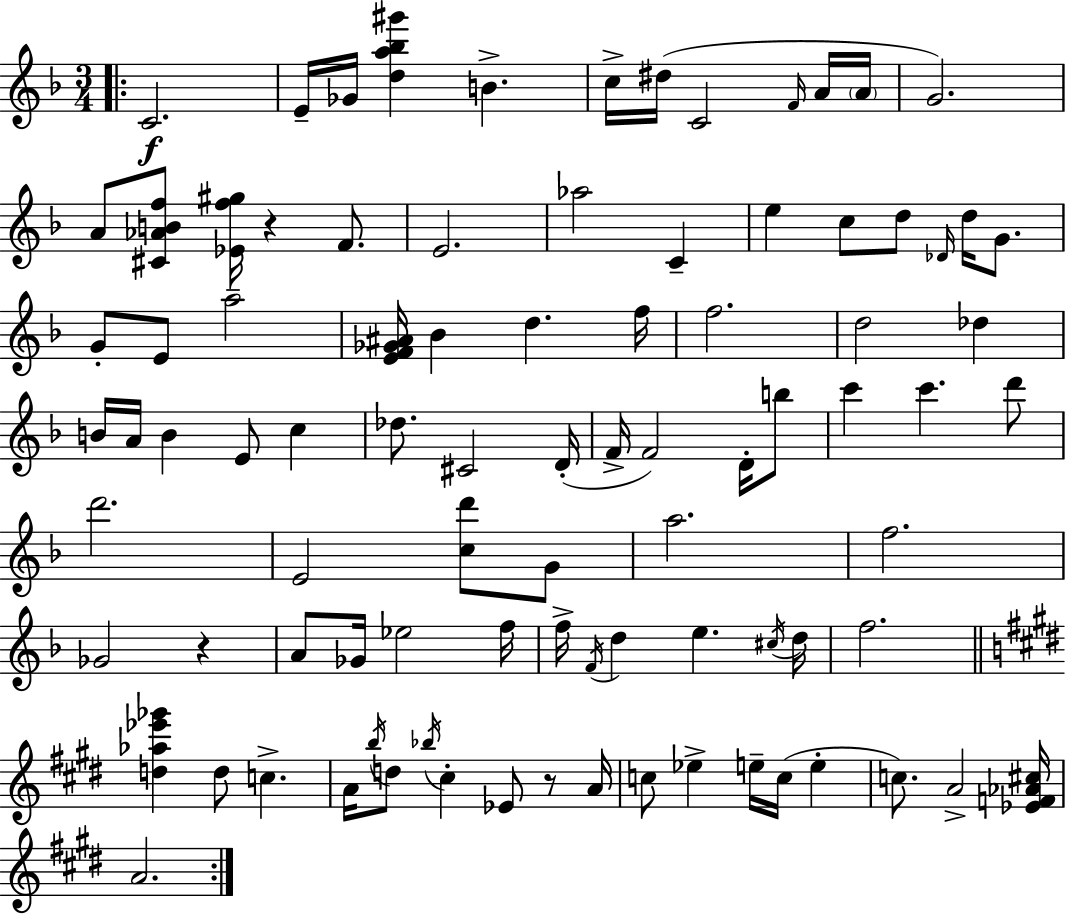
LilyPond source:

{
  \clef treble
  \numericTimeSignature
  \time 3/4
  \key f \major
  \repeat volta 2 { \bar ".|:" c'2.\f | e'16-- ges'16 <d'' a'' bes'' gis'''>4 b'4.-> | c''16-> dis''16( c'2 \grace { f'16 } a'16 \parenthesize a'16 | g'2.) | \break a'8 <cis' aes' b' f''>8 <ees' f'' gis''>16 r4 f'8. | e'2. | aes''2 c'4-- | e''4 c''8 d''8 \grace { des'16 } d''16 g'8. | \break g'8-. e'8 a''2-- | <e' f' ges' ais'>16 bes'4 d''4. f''16 | f''2. | d''2 des''4 | \break b'16 a'16 b'4 e'8 c''4 | des''8. cis'2 d'16-.( | f'16-> f'2) d'16-. b''8 | c'''4 c'''4. d'''8 | \break d'''2. | e'2 <c'' d'''>8 g'8 | a''2. | f''2. | \break ges'2 r4 | a'8 ges'16 ees''2 f''16 | f''16-> \acciaccatura { f'16 } d''4 e''4. \acciaccatura { cis''16 } d''16 | f''2. | \break \bar "||" \break \key e \major <d'' aes'' ees''' ges'''>4 d''8 c''4.-> | a'16 \acciaccatura { b''16 } d''8 \acciaccatura { bes''16 } cis''4-. ees'8 r8 a'16 | c''8 ees''4-> e''16-- c''16( e''4-. | c''8.) a'2-> <ees' f' aes' cis''>16 | \break a'2. | }
}